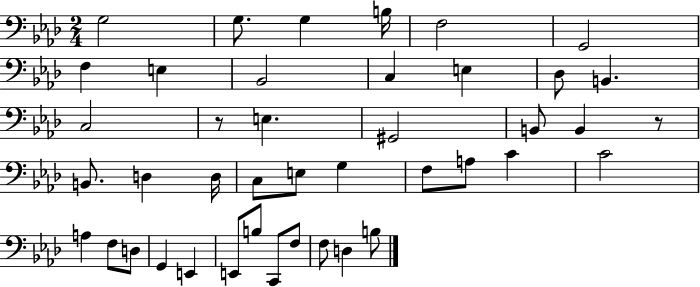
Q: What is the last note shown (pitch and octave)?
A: B3